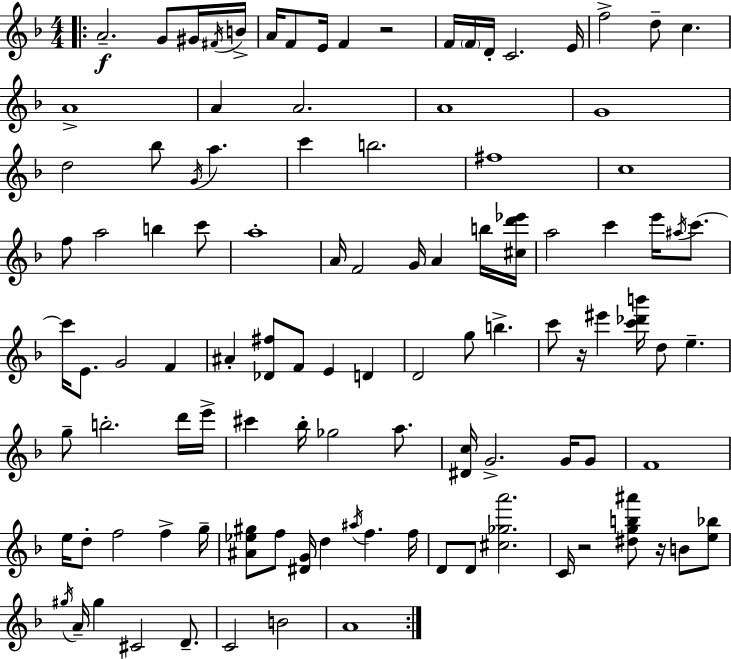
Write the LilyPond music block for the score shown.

{
  \clef treble
  \numericTimeSignature
  \time 4/4
  \key f \major
  \repeat volta 2 { \bar ".|:" a'2.--\f g'8 gis'16 \acciaccatura { fis'16 } b'16-> | a'16 f'8 e'16 f'4 r2 | f'16 \parenthesize f'16 d'16-. c'2. e'16 | f''2-> d''8-- c''4. | \break a'1-> | a'4 a'2. | a'1 | g'1 | \break d''2 bes''8 \acciaccatura { g'16 } a''4. | c'''4 b''2. | fis''1 | c''1 | \break f''8 a''2 b''4 c'''8 | a''1-. | a'16 f'2 g'16 a'4 b''16 <cis'' d''' ees'''>16 | a''2 c'''4 e'''16 \acciaccatura { ais''16 } c'''8.~ | \break c'''16 e'8. g'2 f'4 | ais'4-. <des' fis''>8 f'8 e'4 d'4 | d'2 g''8 b''4.-> | c'''8 r16 eis'''4 <c''' des''' b'''>16 d''8 e''4.-- | \break g''8-- b''2.-. d'''16 e'''16-> | cis'''4 bes''16-. ges''2 a''8. | <dis' c''>16 g'2.-> g'16 g'8 | f'1 | \break e''16 d''8-. f''2 f''4-> g''16-- | <ais' ees'' gis''>8 f''8 <dis' g'>16 d''4 \acciaccatura { ais''16 } f''4. f''16 | d'8 d'8 <cis'' ges'' a'''>2. | c'16 r2 <dis'' g'' b'' ais'''>8 r16 b'8 <e'' bes''>8 | \break \acciaccatura { gis''16 } a'16-- gis''4 cis'2 d'8.-- | c'2 b'2 | a'1 | }
}